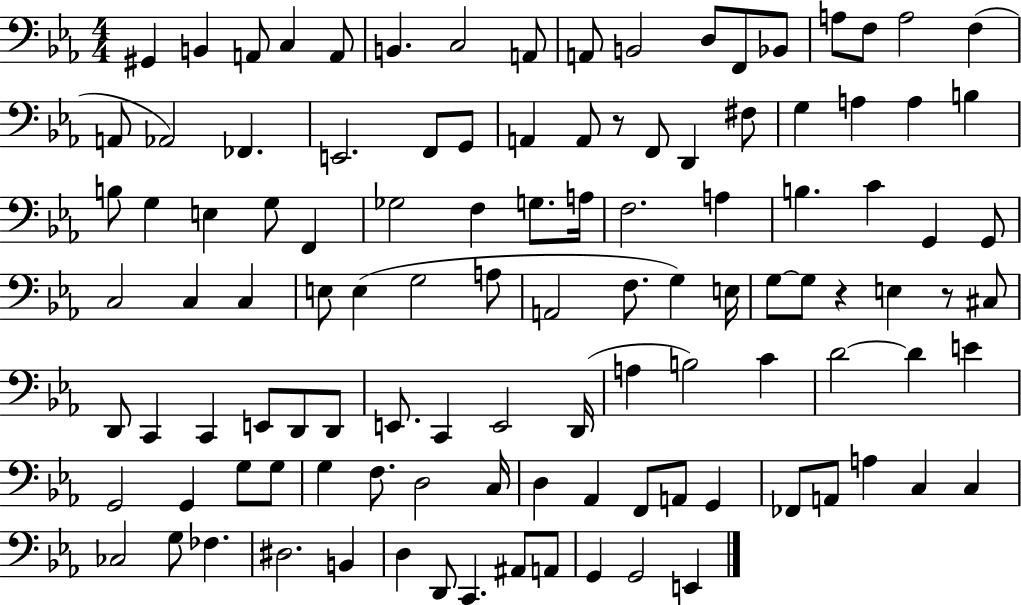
X:1
T:
M:4/4
L:1/8
K:Eb clef=bass
^G,,2 =B,,2 =A,, C,2 =A,, | =B,,3 C,4 =A,, | =A,, =B,,4 D, F,, _B,, | =A, F, =A,4 (F,2 |
=A,, _A,,4) _F,,3 | =E,,6 F,, G,, | =A,,2 =A,, z F,, D,,2 ^F, | G,2 =A,2 =A,2 =B,2 |
=B, G,2 =E,2 G, F,,2 | _G,4 F,2 =G,3/2 =A,/2 | F,6 =A,2 | =B,3 C2 G,,2 G,, |
C,4 C,2 C,2 | =E, (=E,2 G,4 =A, | =A,,4 F,3/2 G,2) =E,/2 | G,- G, z2 =E,2 z ^C, |
D,, C,,2 C,,2 =E,, D,, D,, | =E,,3/2 C,,2 =E,,4 (D,,/2 | =A,2 =B,4) C2 | D4- D2 =E2 |
G,,4 G,,2 G, G, | G,2 F,3/2 D,4 C,/2 | D,2 A,,2 F,, =A,, G,,2 | _F,, =A,, =A,2 C,2 C,2 |
_C,4 G, _F,3 | ^D,6 =B,,2 | D,2 D,, C,,3 ^A,, =A,, | G,,2 G,,4 =E,,2 |]